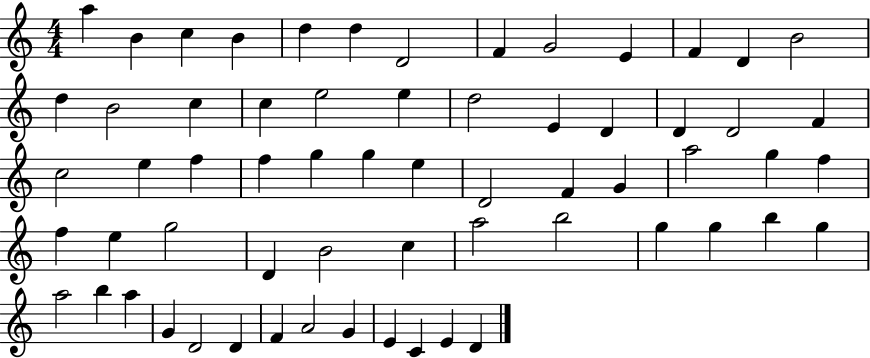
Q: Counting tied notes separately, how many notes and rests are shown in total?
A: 63